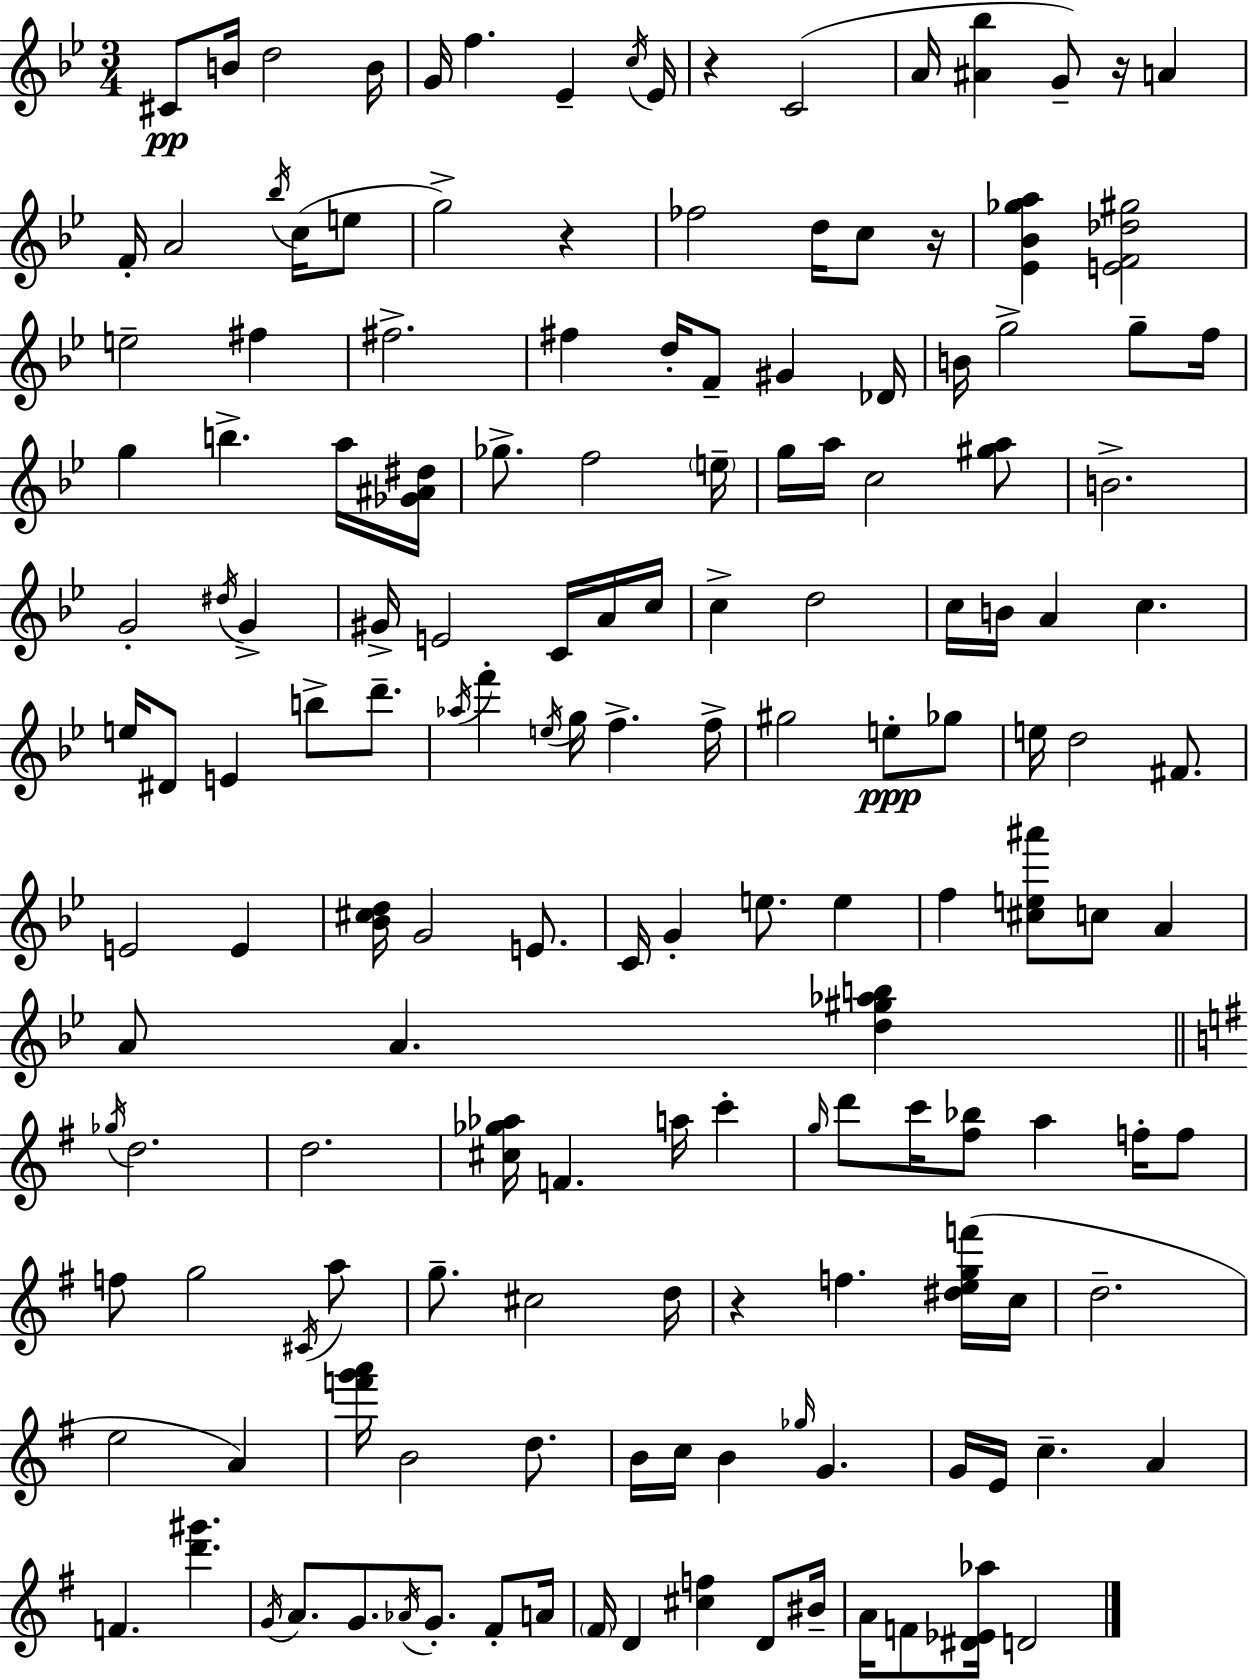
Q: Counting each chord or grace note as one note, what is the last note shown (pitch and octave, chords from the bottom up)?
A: D4